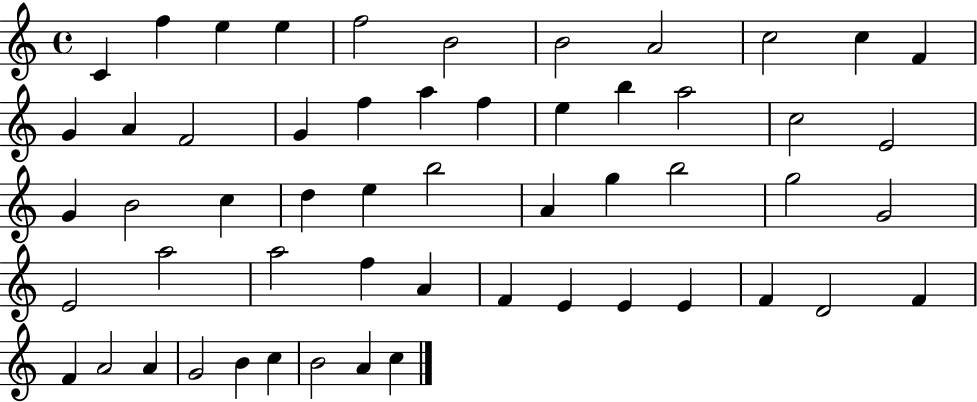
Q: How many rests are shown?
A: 0